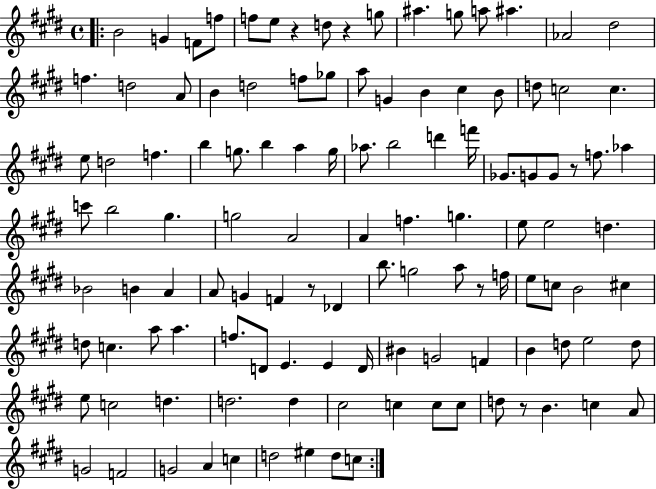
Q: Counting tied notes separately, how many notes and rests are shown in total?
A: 116